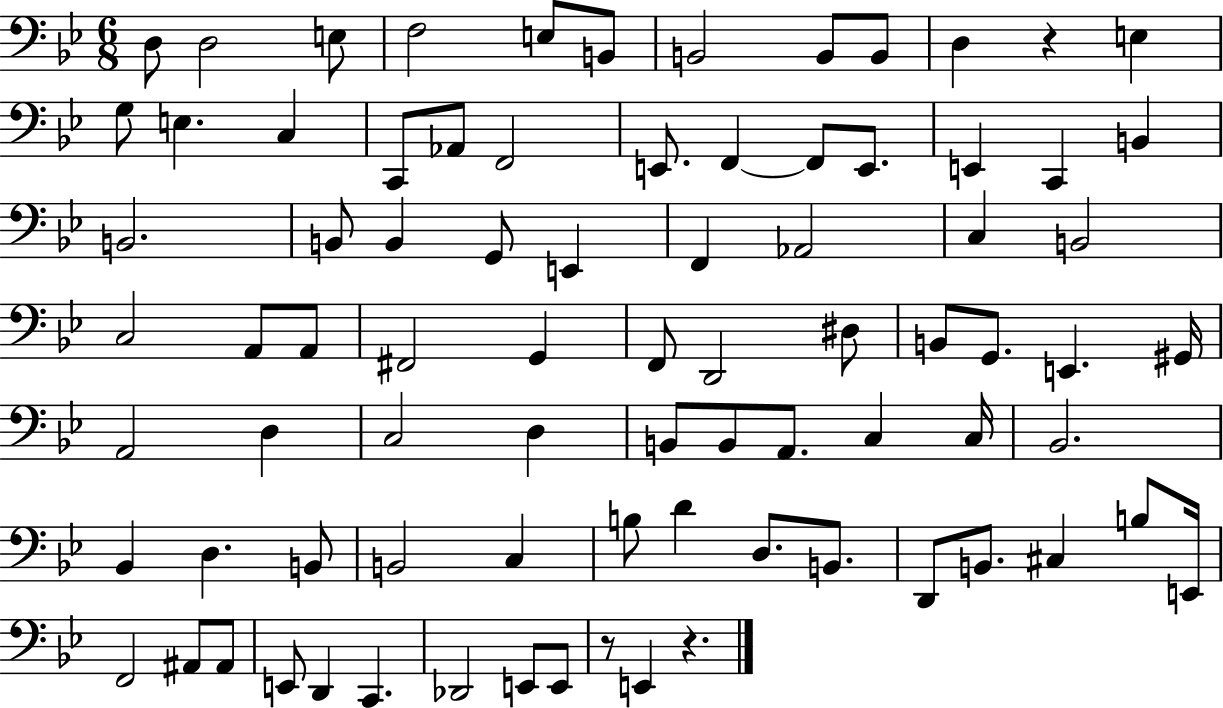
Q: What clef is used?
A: bass